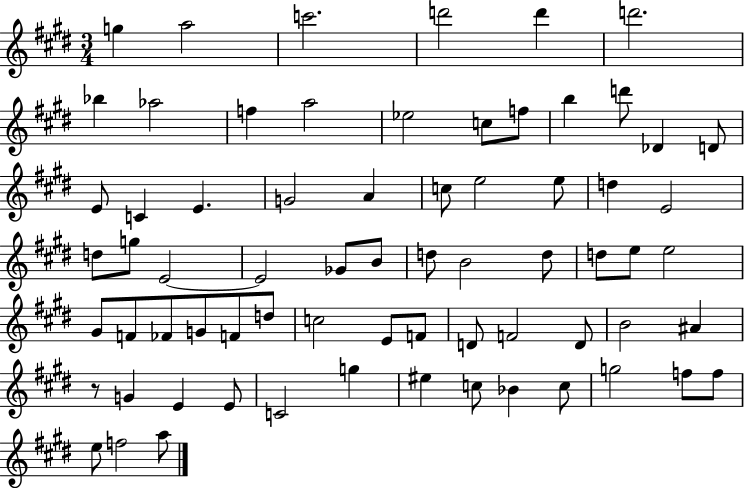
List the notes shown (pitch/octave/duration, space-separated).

G5/q A5/h C6/h. D6/h D6/q D6/h. Bb5/q Ab5/h F5/q A5/h Eb5/h C5/e F5/e B5/q D6/e Db4/q D4/e E4/e C4/q E4/q. G4/h A4/q C5/e E5/h E5/e D5/q E4/h D5/e G5/e E4/h E4/h Gb4/e B4/e D5/e B4/h D5/e D5/e E5/e E5/h G#4/e F4/e Fb4/e G4/e F4/e D5/e C5/h E4/e F4/e D4/e F4/h D4/e B4/h A#4/q R/e G4/q E4/q E4/e C4/h G5/q E#5/q C5/e Bb4/q C5/e G5/h F5/e F5/e E5/e F5/h A5/e